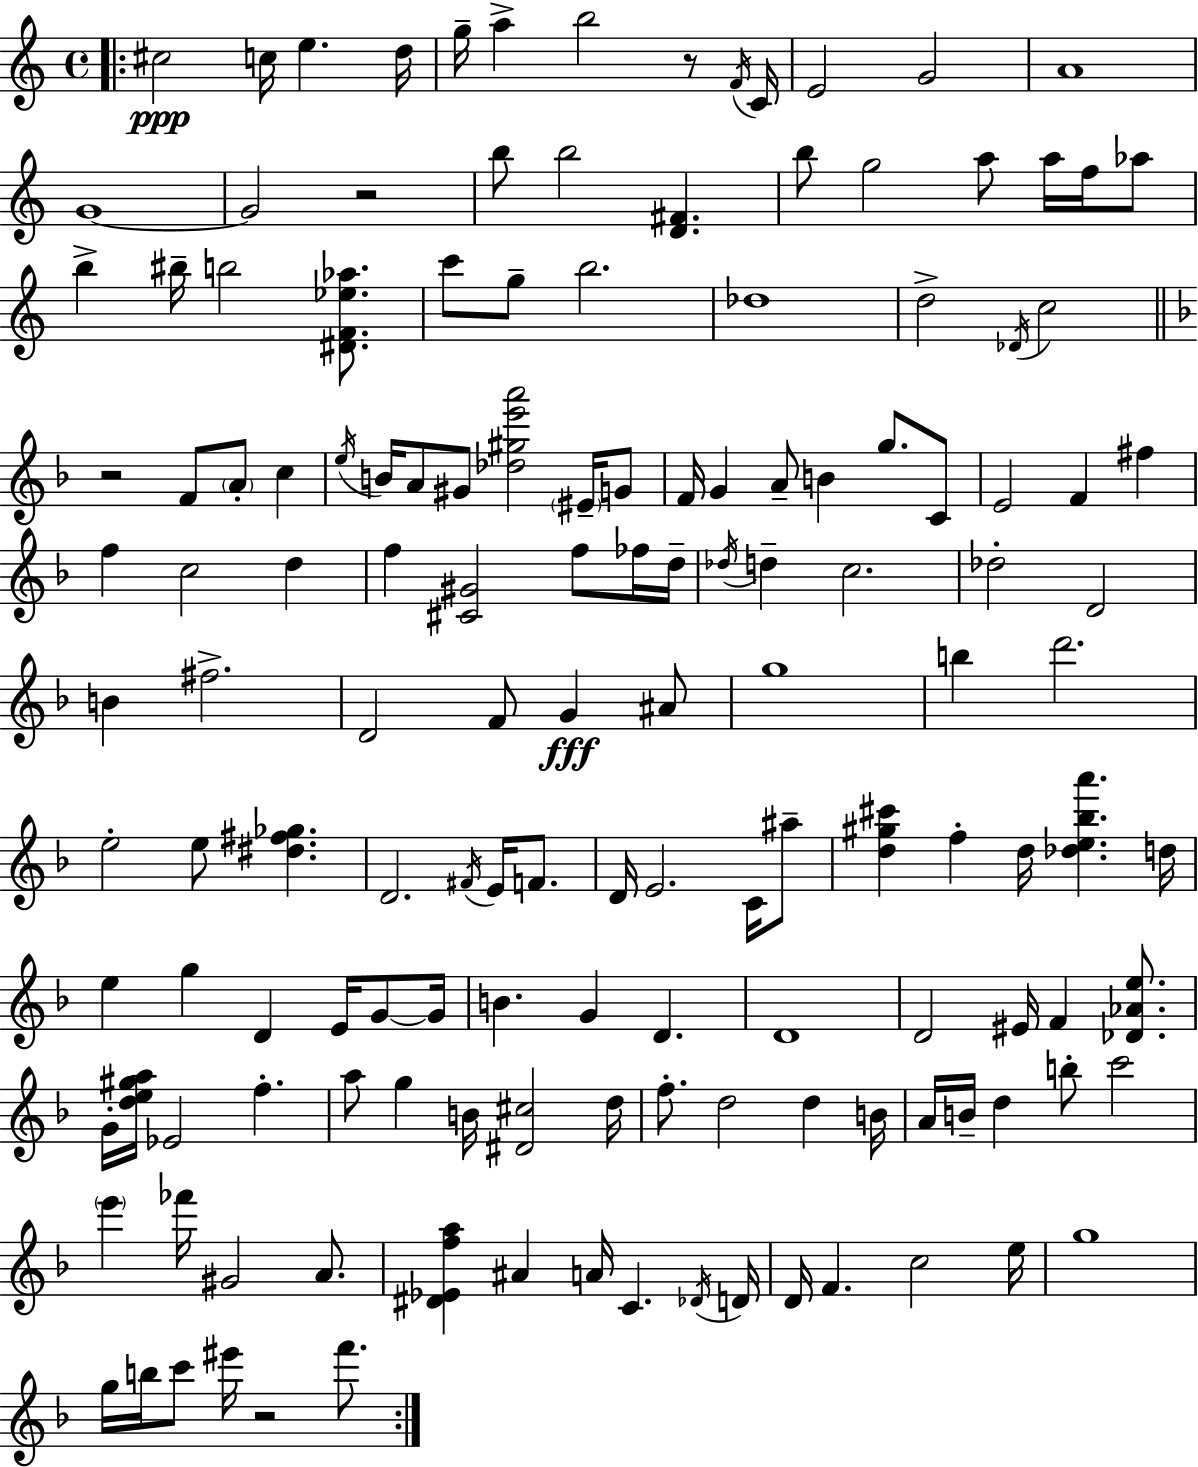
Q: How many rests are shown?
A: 4